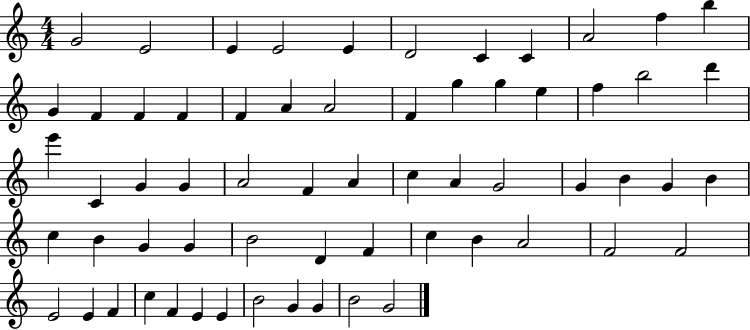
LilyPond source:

{
  \clef treble
  \numericTimeSignature
  \time 4/4
  \key c \major
  g'2 e'2 | e'4 e'2 e'4 | d'2 c'4 c'4 | a'2 f''4 b''4 | \break g'4 f'4 f'4 f'4 | f'4 a'4 a'2 | f'4 g''4 g''4 e''4 | f''4 b''2 d'''4 | \break e'''4 c'4 g'4 g'4 | a'2 f'4 a'4 | c''4 a'4 g'2 | g'4 b'4 g'4 b'4 | \break c''4 b'4 g'4 g'4 | b'2 d'4 f'4 | c''4 b'4 a'2 | f'2 f'2 | \break e'2 e'4 f'4 | c''4 f'4 e'4 e'4 | b'2 g'4 g'4 | b'2 g'2 | \break \bar "|."
}